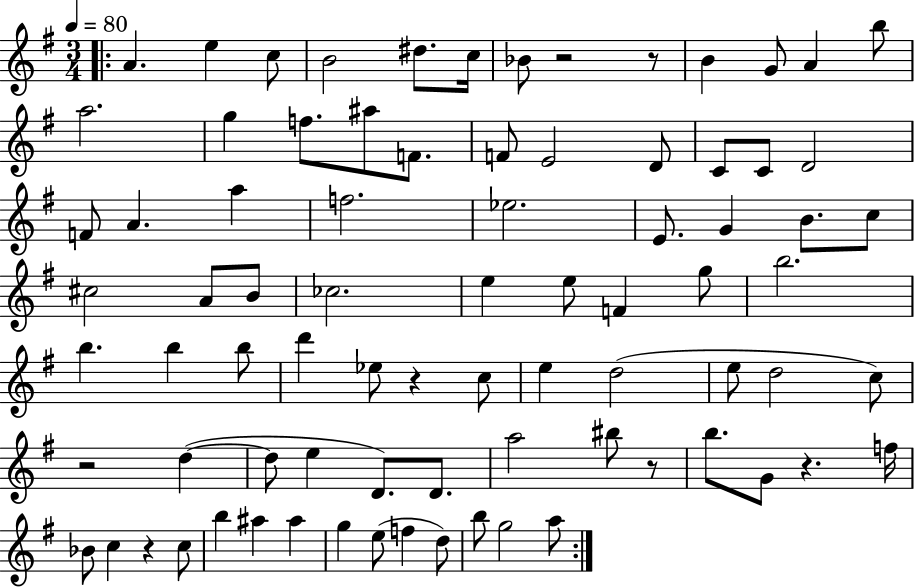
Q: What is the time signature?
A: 3/4